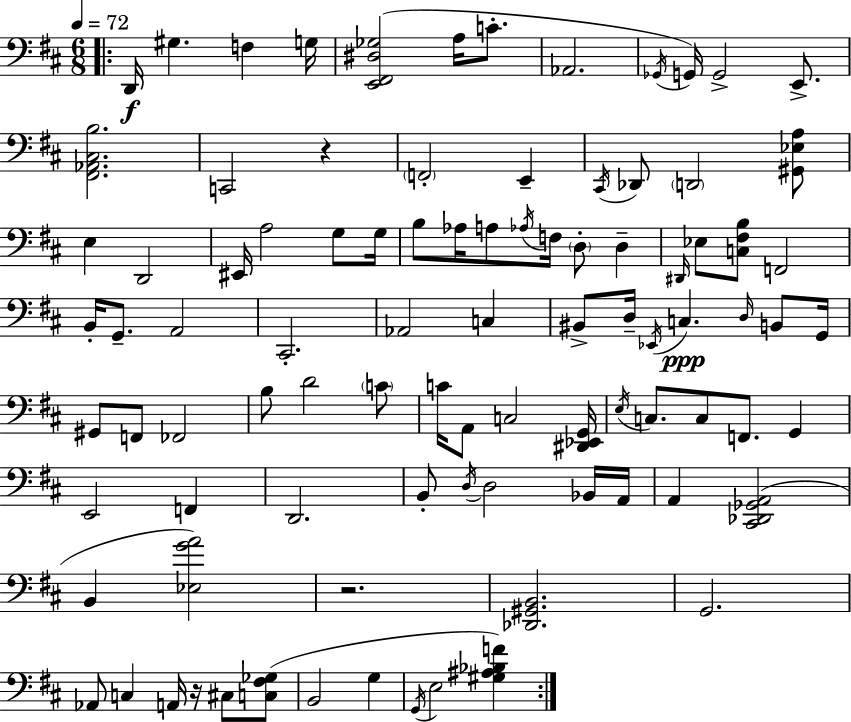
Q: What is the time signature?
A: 6/8